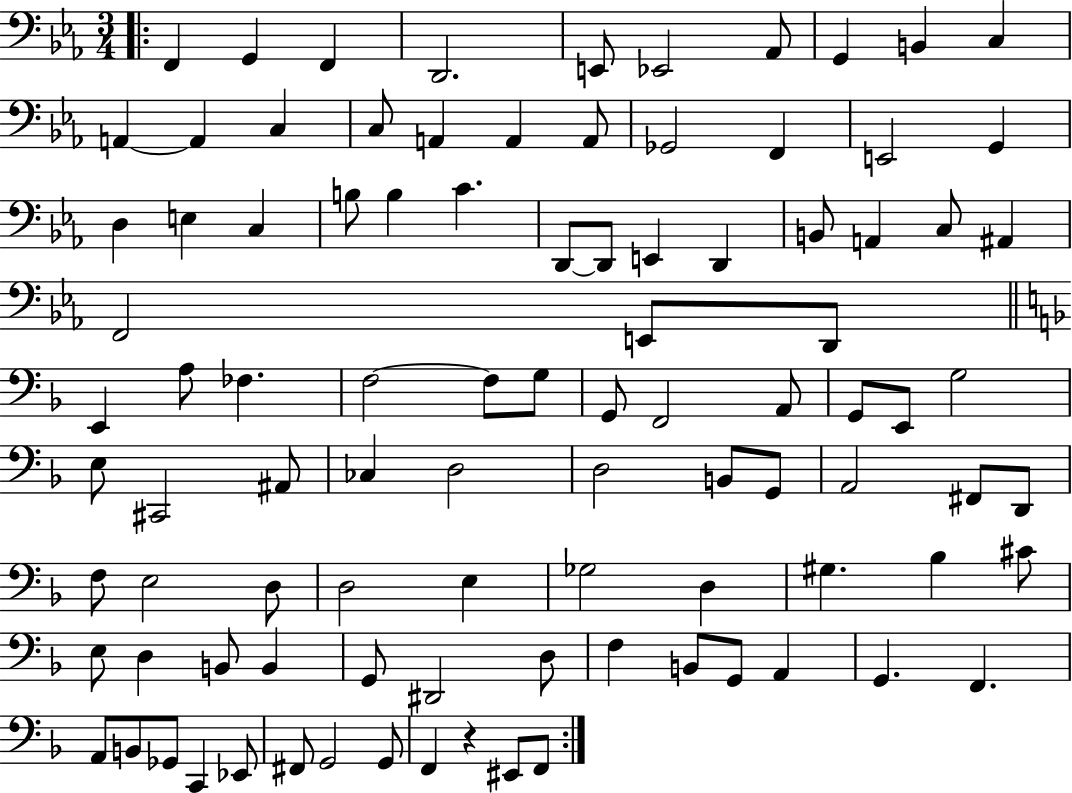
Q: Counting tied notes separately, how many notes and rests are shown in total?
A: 96